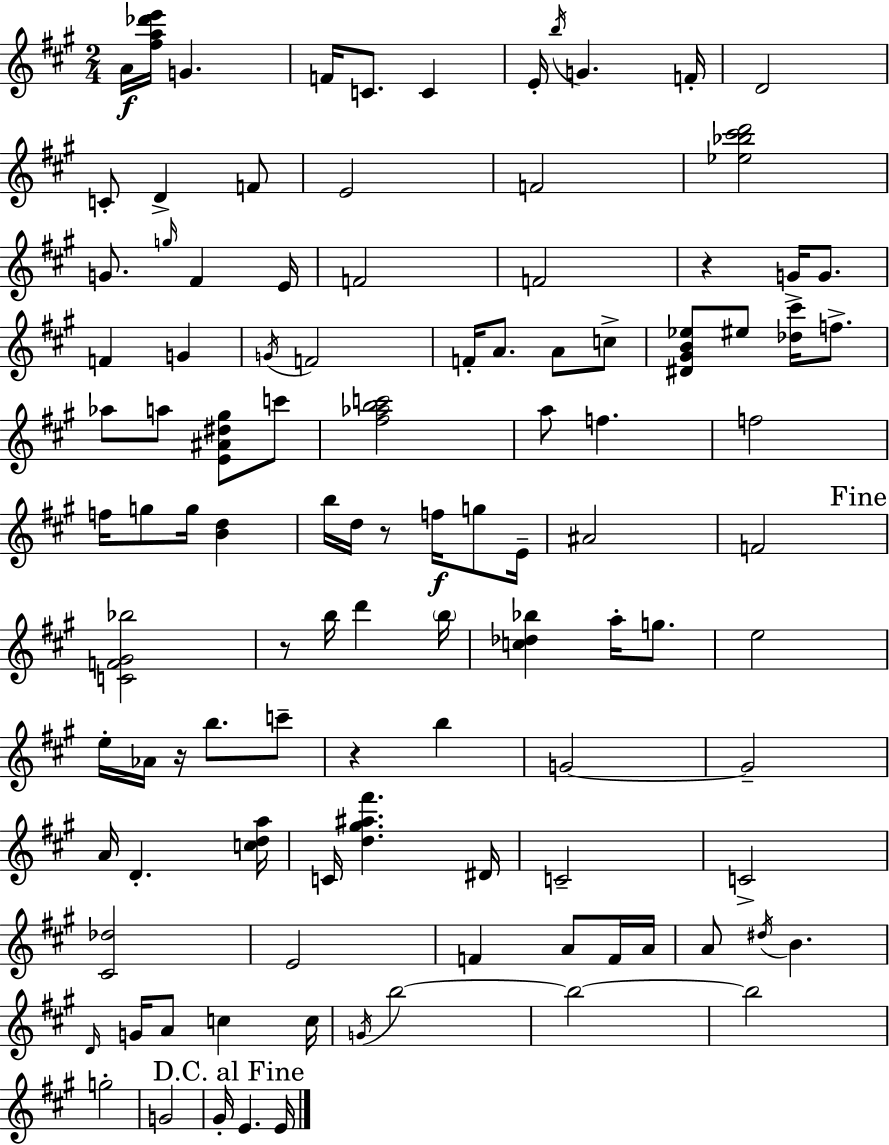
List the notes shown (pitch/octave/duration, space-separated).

A4/s [F#5,A5,Db6,E6]/s G4/q. F4/s C4/e. C4/q E4/s {B5/s} G4/q. F4/s D4/h C4/e D4/q F4/e E4/h F4/h [Eb5,Bb5,C#6,D6]/h G4/e. {G5/s} F#4/q E4/s F4/h F4/h R/q G4/s G4/e. F4/q G4/q {G4/s} F4/h F4/s A4/e. A4/e C5/e [D#4,G#4,B4,Eb5]/e E#5/e [Db5,C#6]/s F5/e. Ab5/e A5/e [E4,A#4,D#5,G#5]/e C6/e [F#5,Ab5,B5,C6]/h A5/e F5/q. F5/h F5/s G5/e G5/s [B4,D5]/q B5/s D5/s R/e F5/s G5/e E4/s A#4/h F4/h [C4,F4,G#4,Bb5]/h R/e B5/s D6/q B5/s [C5,Db5,Bb5]/q A5/s G5/e. E5/h E5/s Ab4/s R/s B5/e. C6/e R/q B5/q G4/h G4/h A4/s D4/q. [C5,D5,A5]/s C4/s [D5,G#5,A#5,F#6]/q. D#4/s C4/h C4/h [C#4,Db5]/h E4/h F4/q A4/e F4/s A4/s A4/e {D#5/s} B4/q. {D4/s} G4/s A4/e C5/q C5/s {G4/s} B5/h B5/h B5/h G5/h G4/h G#4/s E4/q. E4/s